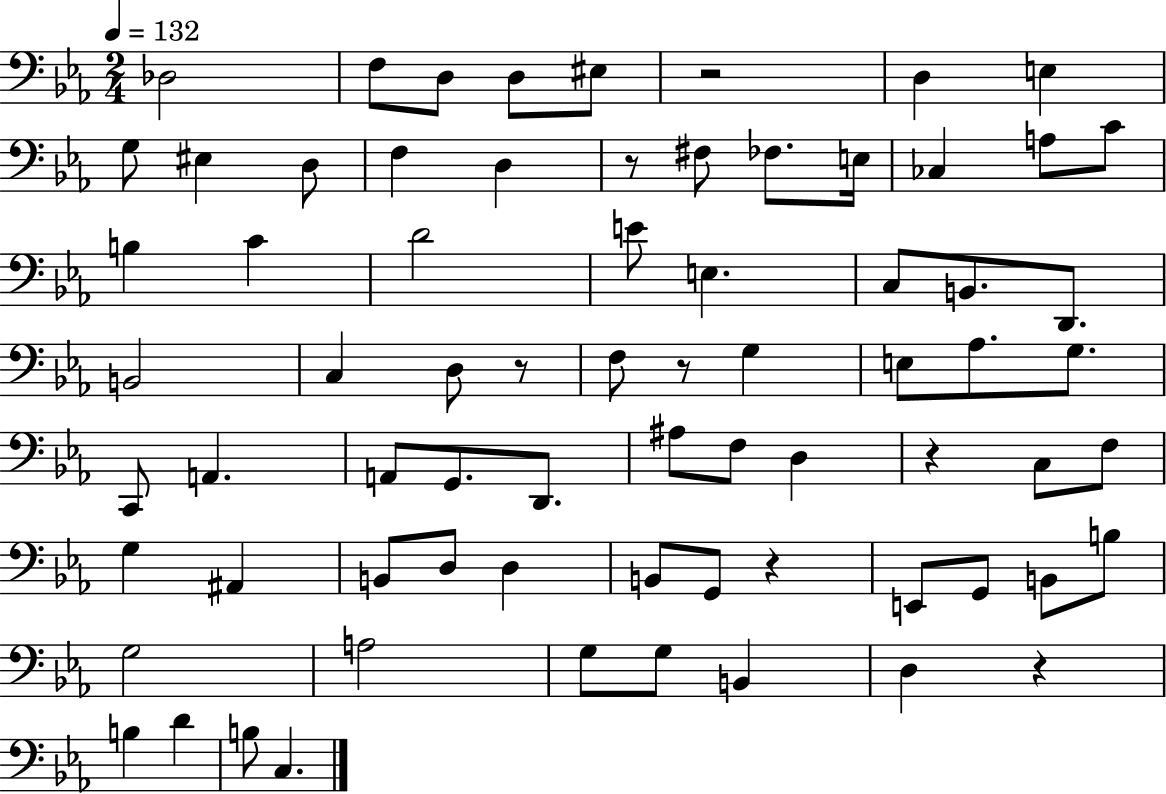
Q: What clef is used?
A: bass